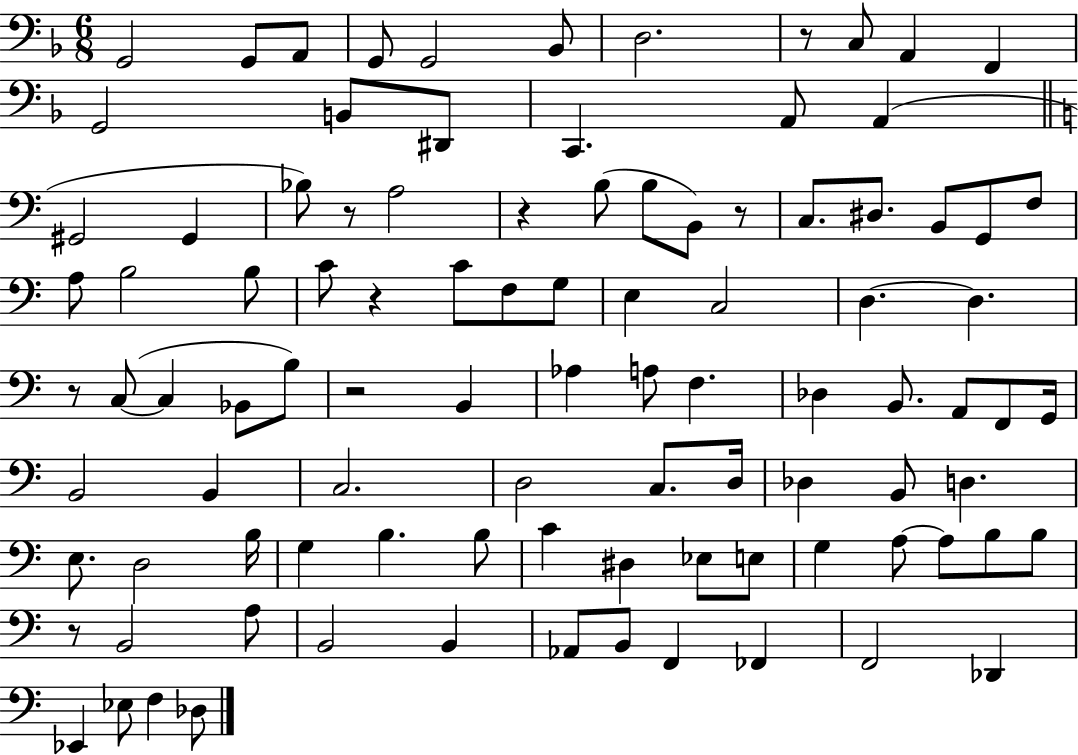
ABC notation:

X:1
T:
M:6/8
L:1/8
K:F clef=bass
G,,4 G,, A,, | G,, G,,4 B,, | D,6 | z C, A,,2 F,,2 |
G,,4 =B,, ^D,, | C,,3 A,, (A,,2 ||
K:C clef=bass
^G,,4 ^G,,2 | _B,) z A,4 | z2 (B, B, B,,) z | C,3/2 ^D,3/2 B,, G,, F, |
A, B,4 B, | C z2 C F, G, | E,2 C,4 | D,3- D,3 |
z (C,- C,2 _B,, =B,) | z4 B,,2 | _A,2 =A, F,3 | _D,2 B,,3/2 A,, F,, G,,/2 |
B,,4 B,,2 | C,6 | D,4 C,3/2 D,/2 | _D,2 B,, =D,3 |
E,3/2 D,4 B,/2 | G,2 B,3 B, | C2 ^D,2 _E, =E, | G,2 A,- A, B, B, |
z B,,4 A, | B,,4 B,,2 | _A,, B,, F,,2 _F,,2 | F,,4 _D,,2 |
_E,,2 _E, F,2 _D, |]